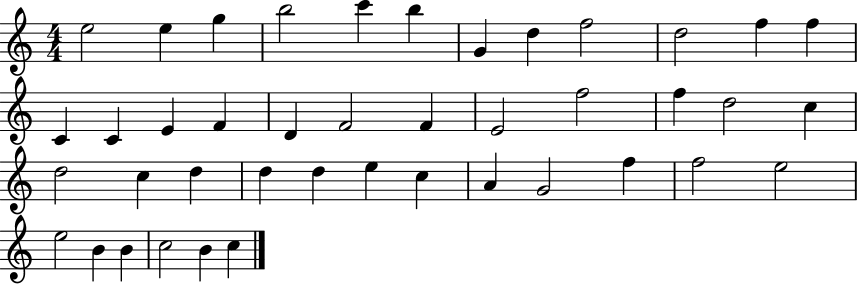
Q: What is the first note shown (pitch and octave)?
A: E5